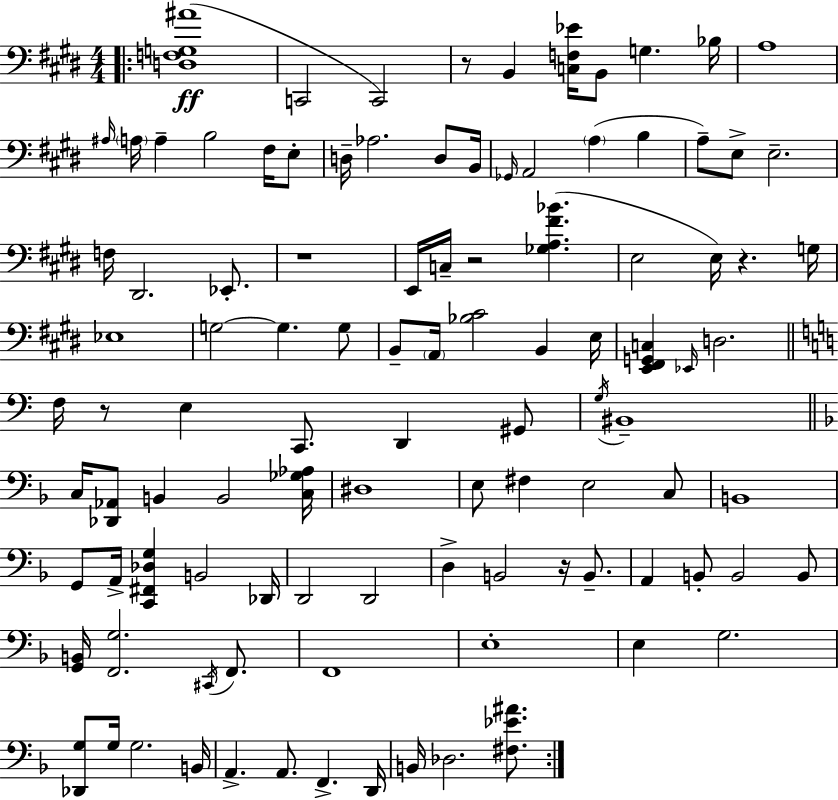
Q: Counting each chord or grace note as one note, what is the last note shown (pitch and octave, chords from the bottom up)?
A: [F#3,Eb4,A#4]